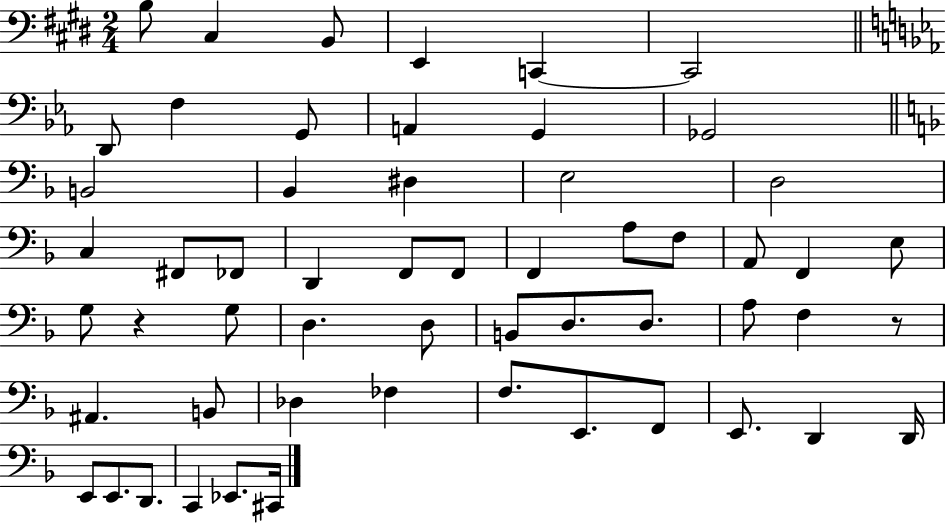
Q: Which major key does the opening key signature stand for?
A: E major